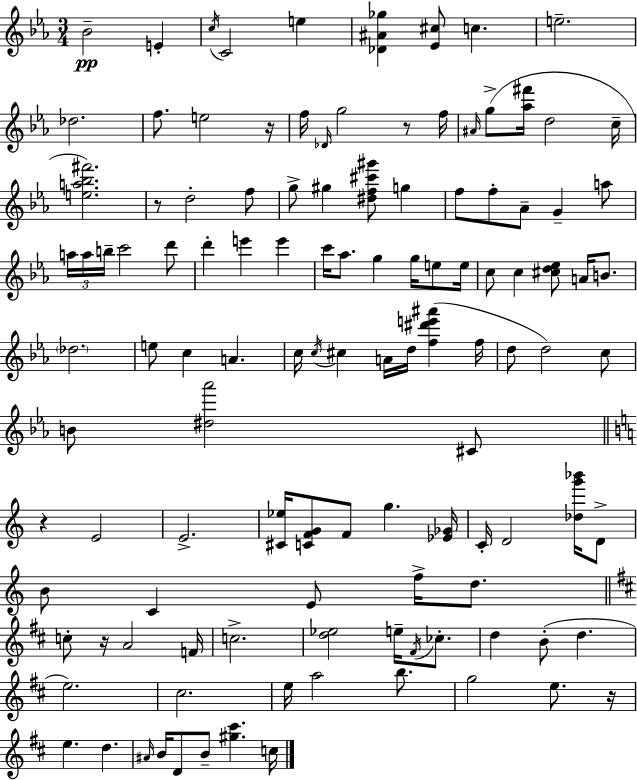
{
  \clef treble
  \numericTimeSignature
  \time 3/4
  \key c \minor
  bes'2--\pp e'4-. | \acciaccatura { c''16 } c'2 e''4 | <des' ais' ges''>4 <ees' cis''>8 c''4. | e''2.-- | \break des''2. | f''8. e''2 r16 | f''16 \grace { des'16 } g''2 r8 f''16 | \grace { ais'16 } g''8->( <aes'' fis'''>16 d''2 c''16-- | \break <e'' a'' bes'' fis'''>2.) | r8 d''2-. f''8 | g''8-> gis''4 <dis'' f'' cis''' gis'''>8 g''4 | f''8 f''8-. aes'8-- g'4-- a''8 | \break \tuplet 3/2 { a''16 a''16 b''16-- } c'''2 d'''8 | d'''4-. e'''4 e'''4 | c'''16 aes''8. g''4 g''16 e''8 e''16 | c''8 c''4 <cis'' d'' ees''>8 a'16 b'8. | \break \parenthesize des''2. | e''8 c''4 a'4. | c''16 \acciaccatura { c''16 } cis''4 a'16 d''16 <f'' dis''' e''' ais'''>4( f''16 | d''8 d''2) c''8 | \break b'8 <dis'' aes'''>2 cis'8 | \bar "||" \break \key a \minor r4 e'2 | e'2.-> | <cis' ees''>16 <c' f' g'>8 f'8 g''4. <ees' ges'>16 | c'16-. d'2 <des'' g''' bes'''>16 d'8-> | \break b'8 c'4 e'8 f''16-> d''8. | \bar "||" \break \key b \minor c''8-. r16 a'2 f'16 | c''2.-> | <d'' ees''>2 e''16-- \acciaccatura { fis'16 } ces''8.-. | d''4 b'8-.( d''4. | \break e''2.) | cis''2. | e''16 a''2 b''8. | g''2 e''8. r16 | \break e''4. d''4. | \grace { ais'16 } b'16 d'8 b'8-- <gis'' cis'''>4. c''16 | \bar "|."
}